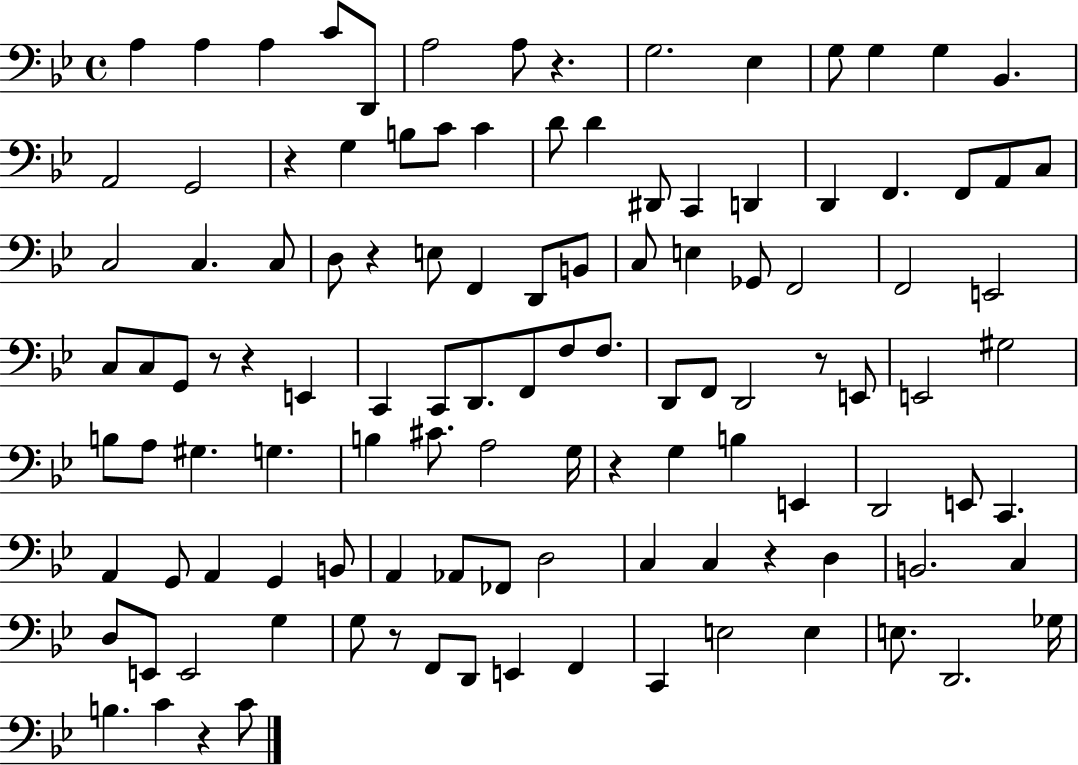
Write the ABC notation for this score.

X:1
T:
M:C
L:1/8
K:Bb clef=bass
A,2 A,2 A,2 C D,, | A,4 A, z3 | G,6 E,2 | G, G,2 G,2 B,,3 |
A,,4 G,,4 | z2 G,2 =B, C C2 | D D2 ^D,, C,,2 =D,,2 | D,,2 F,,3 F,, A,, C, |
C,4 C,3 C, | D, z2 =E, F,,2 D,, =B,, | C, =E,2 _G,, F,,4 | F,,4 =E,,4 |
C, C, G,, z z2 =E,,2 | C,,2 C,, D,,3/2 F,, F, F,3/2 | D,, F,, D,,4 z =E,, | =E,,4 ^G,4 |
=B, A, ^G,3 =G,3 | =B,2 ^C3/2 A,4 G,/2 | z2 G,2 =B,2 =E,,2 | D,,4 =E,, C,,3 |
A,,2 G,, A,,2 G,,2 =B,, | A,,2 _A,, _F,, D,4 | C,2 C,2 z2 D,2 | =B,,6 C,2 |
D, =E,, =E,,4 G,2 | G, z F,, D,, =E,,2 F,,2 | C,,2 =E,4 =E,2 | =E,3/2 D,,6 _G,/2 |
=B,3 C2 z2 C |]